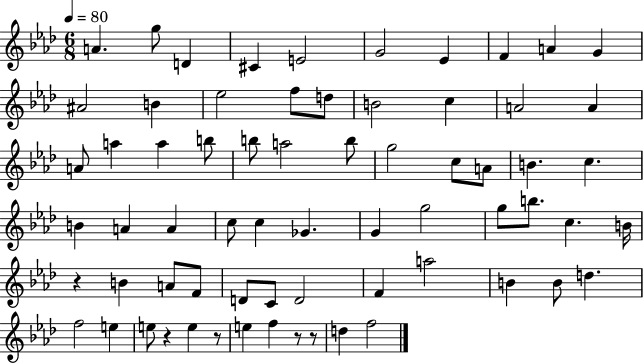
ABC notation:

X:1
T:
M:6/8
L:1/8
Q:1/4=80
K:Ab
=A3 g =D2 | ^C2 =E4 | G4 E2 | F2 =A2 G2 |
^A4 =B2 | e4 f =d | =B4 c2 | =A4 =A2 |
=A =a2 =a2 =b | =b =a4 =b | g4 c =A | =B3 c3 |
=B2 =A2 =A2 | c c2 _G3 | G2 g4 | g =b3/2 c3 =B/2 |
z2 =B2 =A F | =D C =D4 | F2 =a4 | =B2 =B =d3 |
f4 =e2 | =e z2 =e2 z | =e2 f2 z z | =d2 f4 |]